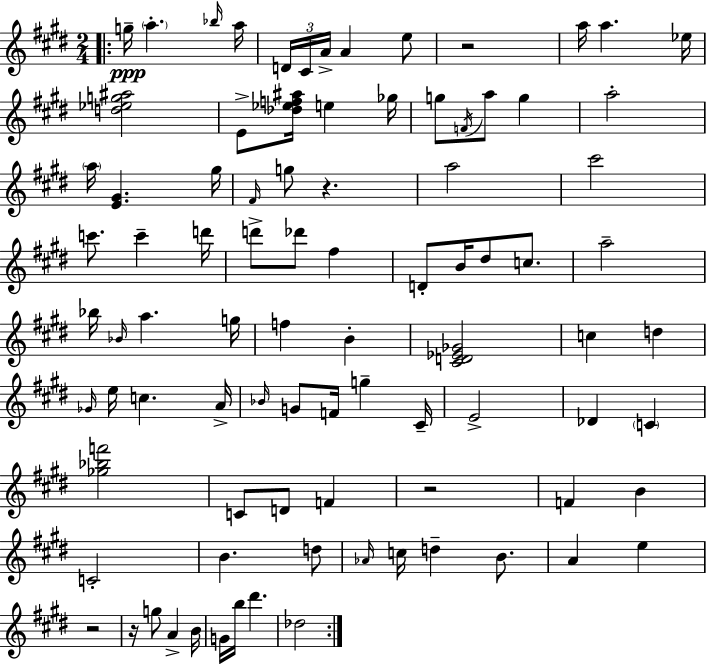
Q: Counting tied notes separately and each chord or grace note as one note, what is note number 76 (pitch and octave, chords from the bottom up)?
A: E5